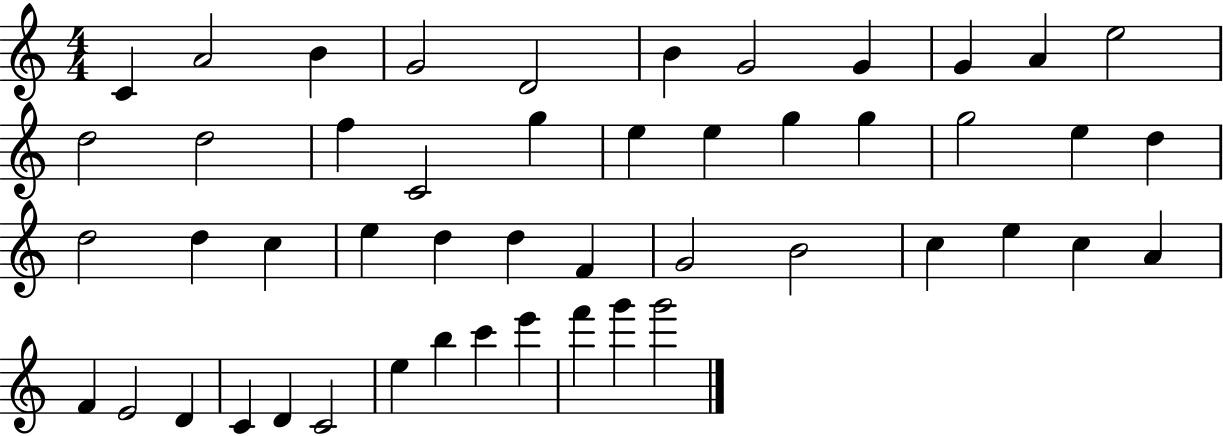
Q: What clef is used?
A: treble